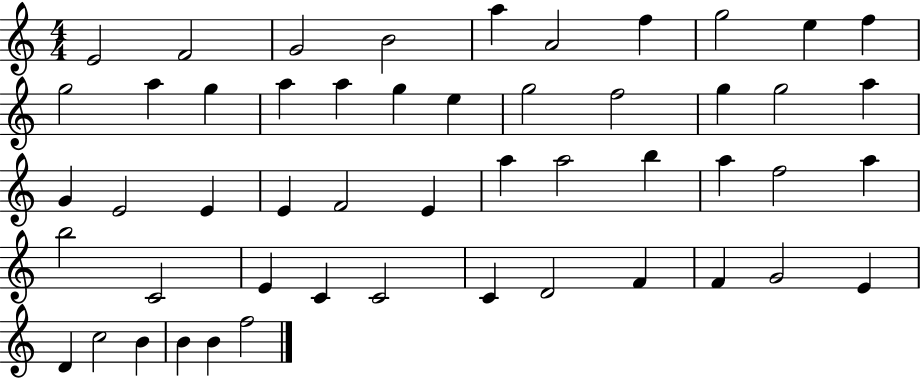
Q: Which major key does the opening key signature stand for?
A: C major